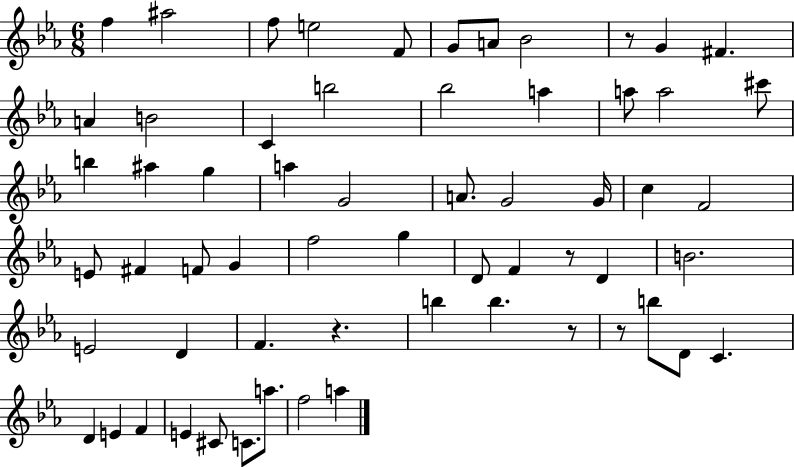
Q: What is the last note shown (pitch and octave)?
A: A5